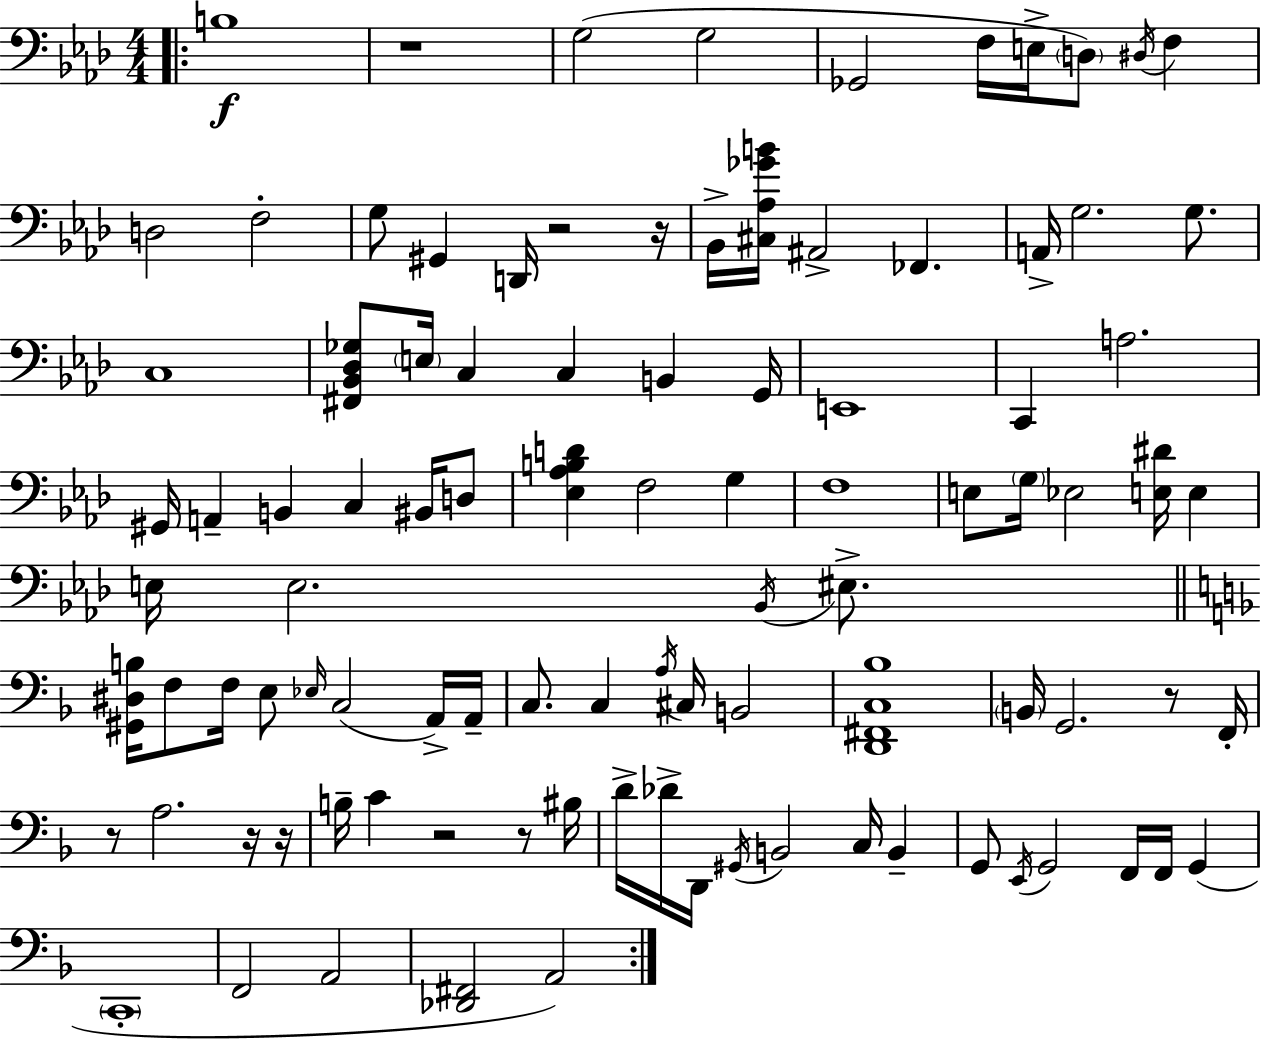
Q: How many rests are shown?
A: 9